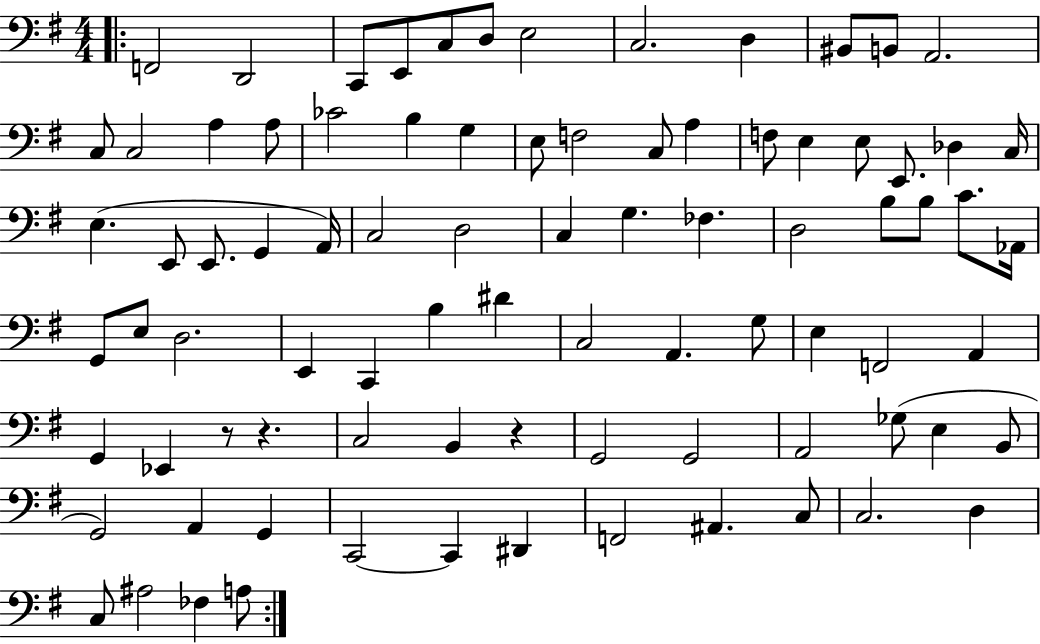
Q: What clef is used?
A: bass